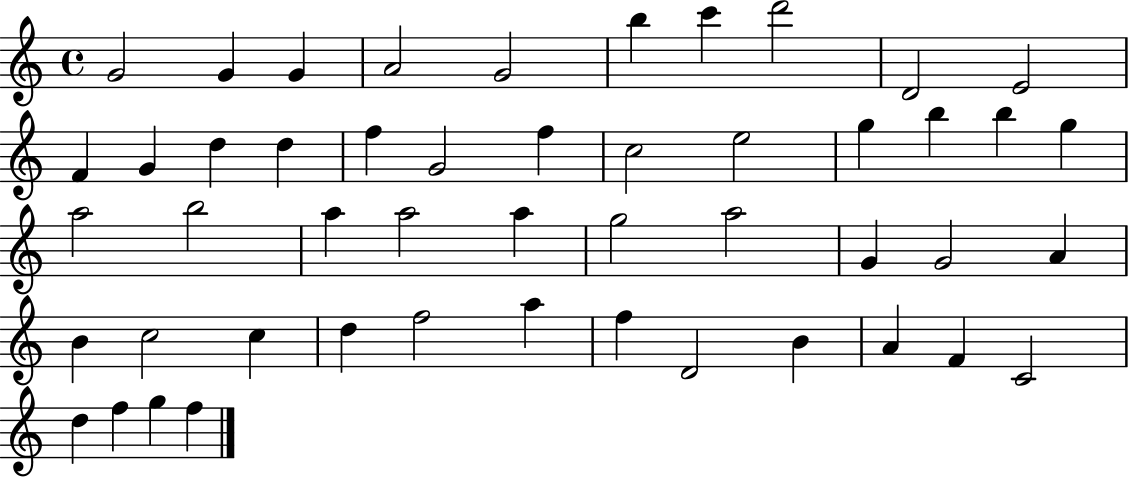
{
  \clef treble
  \time 4/4
  \defaultTimeSignature
  \key c \major
  g'2 g'4 g'4 | a'2 g'2 | b''4 c'''4 d'''2 | d'2 e'2 | \break f'4 g'4 d''4 d''4 | f''4 g'2 f''4 | c''2 e''2 | g''4 b''4 b''4 g''4 | \break a''2 b''2 | a''4 a''2 a''4 | g''2 a''2 | g'4 g'2 a'4 | \break b'4 c''2 c''4 | d''4 f''2 a''4 | f''4 d'2 b'4 | a'4 f'4 c'2 | \break d''4 f''4 g''4 f''4 | \bar "|."
}